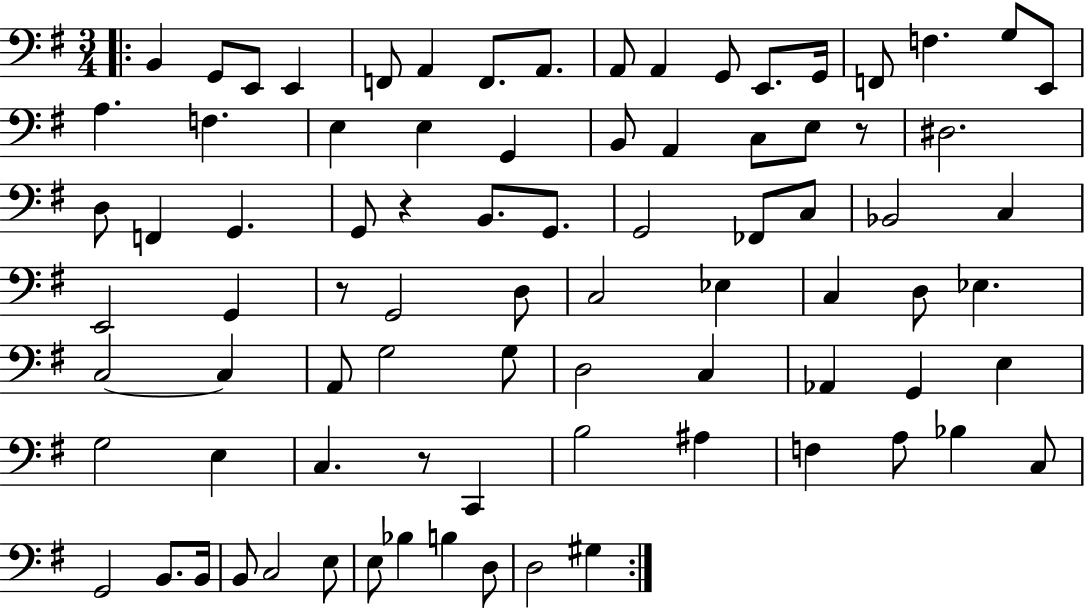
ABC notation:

X:1
T:
M:3/4
L:1/8
K:G clef=bass
|: B,,2 G,, E,, E,,2 | =F,, A,,2 =F,,3/2 A,,3/2 | A,, A,,2 G,, E,,3/2 G,,/2 | =F,, =F,3 G, E,, |
A,3 =F,3 | E,2 E,2 G,,2 | B,, A,,2 C, E, z | ^D,6 |
D, =F,,2 G,,3 | G,, z2 B,,3/2 G,,3/2 | G,,4 _F,, C, | _B,,4 C,2 |
E,,4 G,,2 | z G,,4 D, | C,4 _E,2 | C,2 D, _E,3 |
C,4- C,2 | A,, G,4 G, | D,4 C,2 | _A,,2 G,,2 E,2 |
G,4 E,2 | C,3 z C,,2 | B,4 ^A,2 | =F,2 A, _B,2 C, |
G,,4 B,,3/2 B,,/2 | B,, C,4 E, | E, _B,2 =B,2 D, | D,4 ^G,2 :|